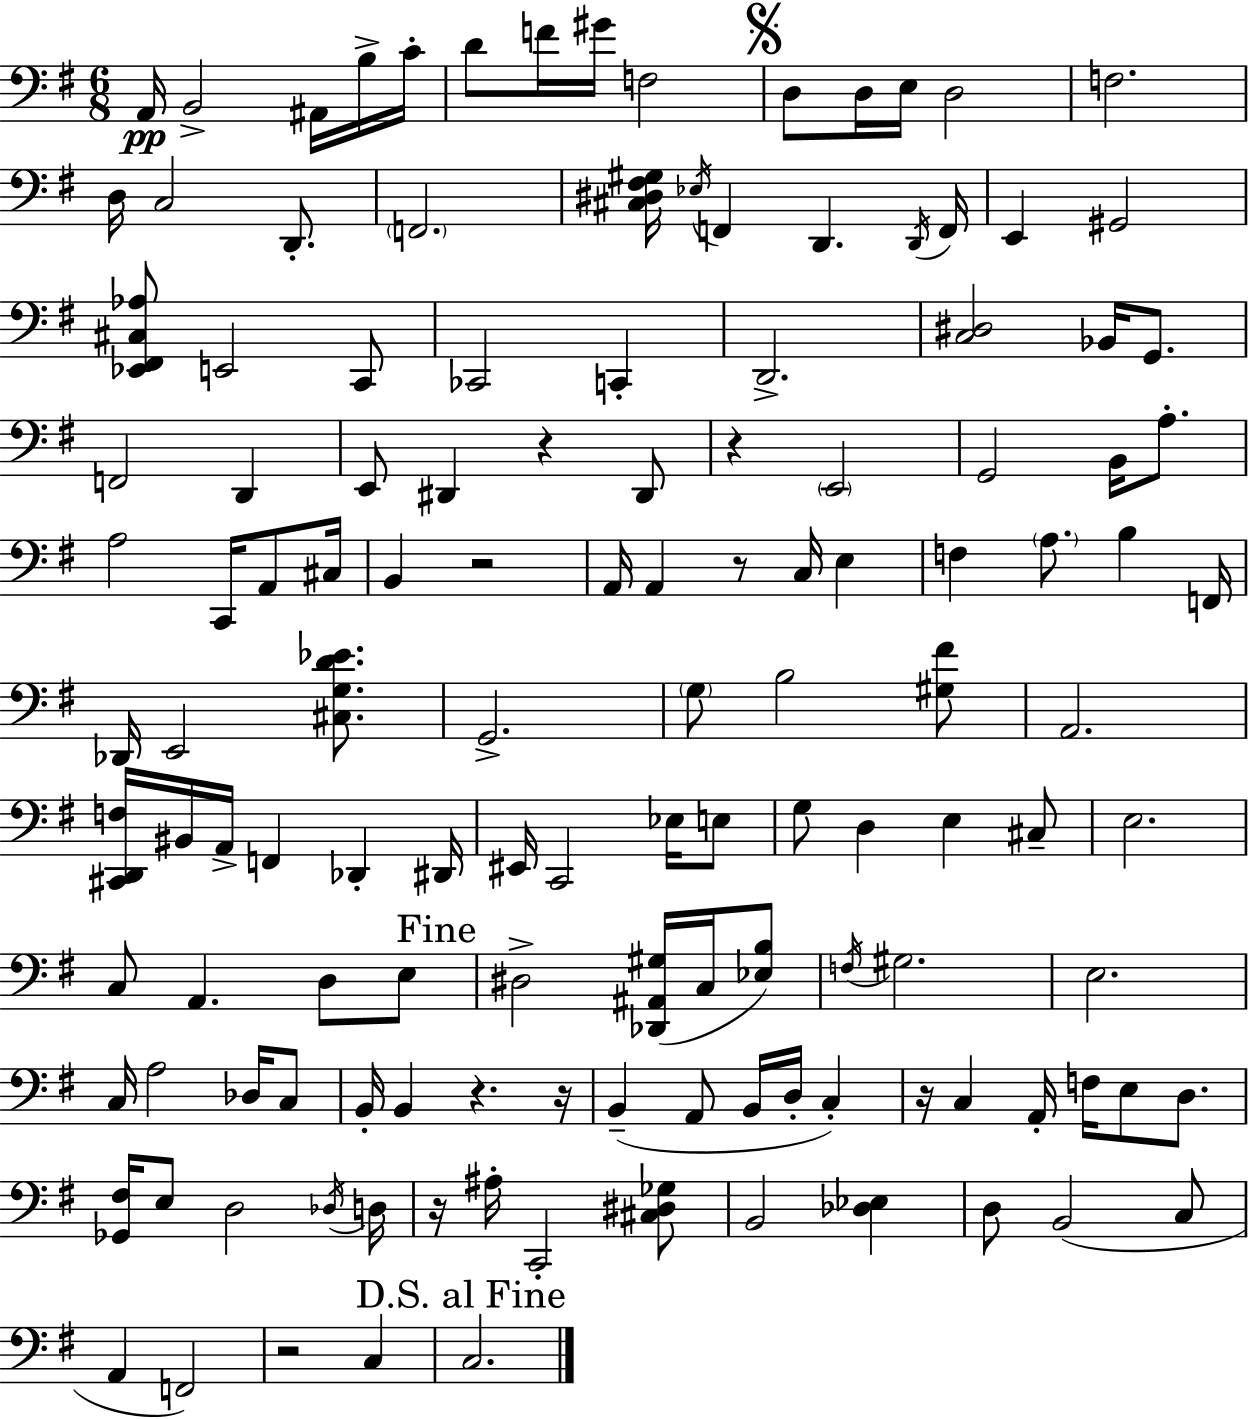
A2/s B2/h A#2/s B3/s C4/s D4/e F4/s G#4/s F3/h D3/e D3/s E3/s D3/h F3/h. D3/s C3/h D2/e. F2/h. [C#3,D#3,F#3,G#3]/s {Eb3/s} F2/q D2/q. {D2/s} F2/s E2/q G#2/h [Eb2,F#2,C#3,Ab3]/e E2/h C2/e Cb2/h C2/q D2/h. [C3,D#3]/h Bb2/s G2/e. F2/h D2/q E2/e D#2/q R/q D#2/e R/q E2/h G2/h B2/s A3/e. A3/h C2/s A2/e C#3/s B2/q R/h A2/s A2/q R/e C3/s E3/q F3/q A3/e. B3/q F2/s Db2/s E2/h [C#3,G3,D4,Eb4]/e. G2/h. G3/e B3/h [G#3,F#4]/e A2/h. [C#2,D2,F3]/s B#2/s A2/s F2/q Db2/q D#2/s E#2/s C2/h Eb3/s E3/e G3/e D3/q E3/q C#3/e E3/h. C3/e A2/q. D3/e E3/e D#3/h [Db2,A#2,G#3]/s C3/s [Eb3,B3]/e {F3/s} G#3/h. E3/h. C3/s A3/h Db3/s C3/e B2/s B2/q R/q. R/s B2/q A2/e B2/s D3/s C3/q R/s C3/q A2/s F3/s E3/e D3/e. [Gb2,F#3]/s E3/e D3/h {Db3/s} D3/s R/s A#3/s C2/h [C#3,D#3,Gb3]/e B2/h [Db3,Eb3]/q D3/e B2/h C3/e A2/q F2/h R/h C3/q C3/h.